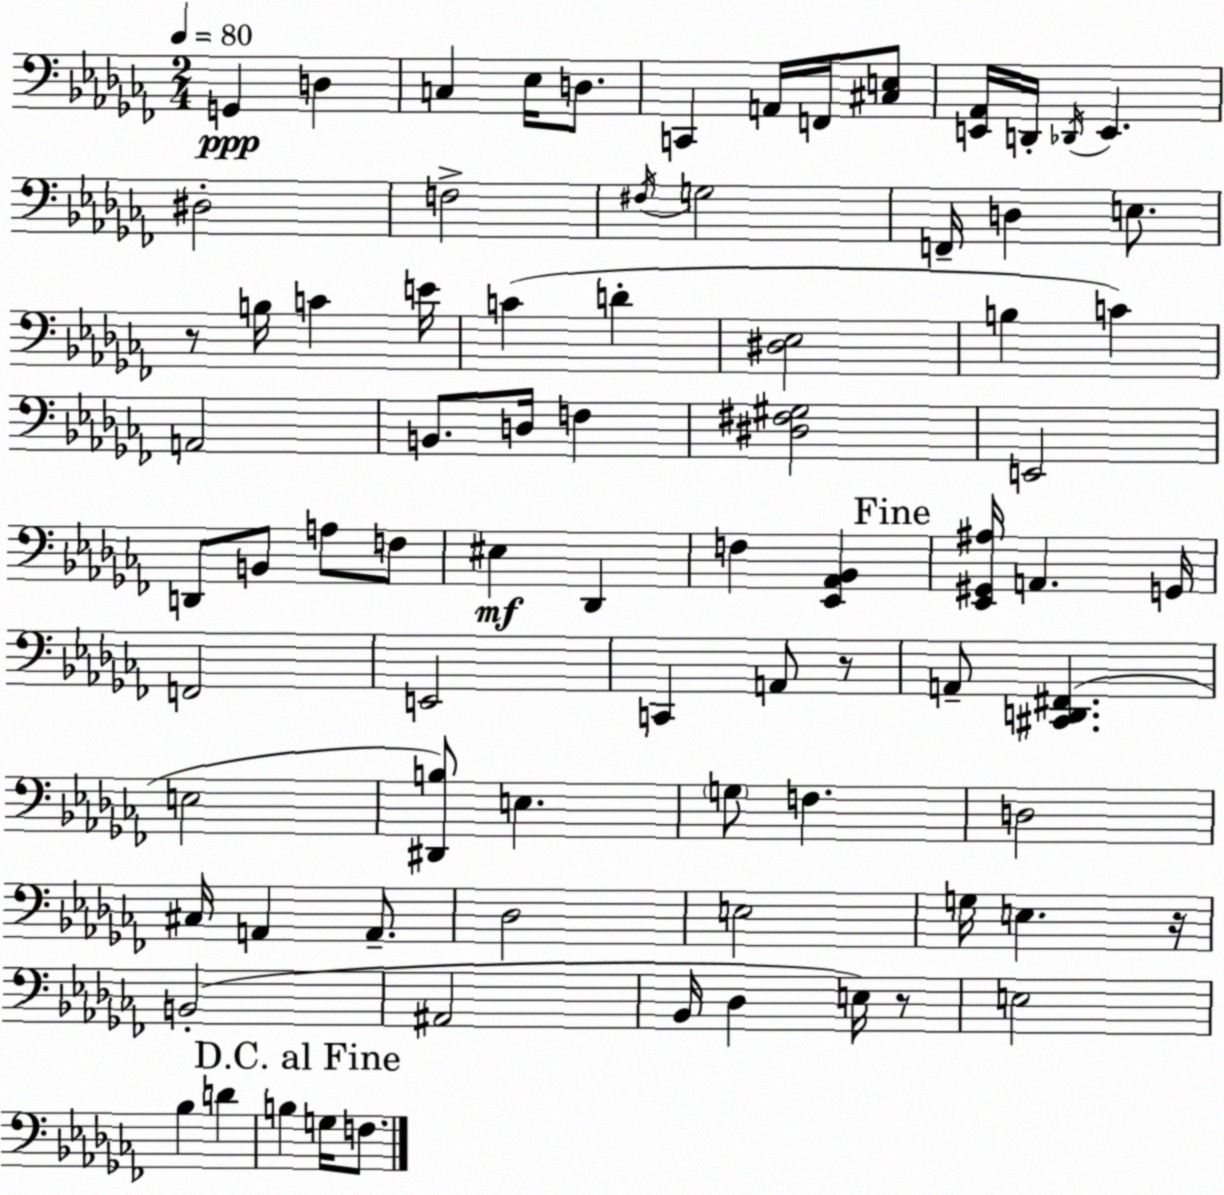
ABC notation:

X:1
T:
M:2/4
L:1/8
Q:1/4=80
K:Abm clef=bass
!ppp!=G,,2 =D,2 | =C,2 E,/2 =D,3/2 | =C,,2 =A,,/2 =F,,/2 [^C,=E,] | [=E,,A,,]/2 .=D,,/2 {/_D,,/2} =E,,3 |
.^D,4 | !accent!=F,4 | {/^F,/2} =G,4 | !tenuto!=F,,/2 =D,2 =E,3/2 |
z =B,/2 =C2 =E/2 | (=C2 .=D2 | [^D,E,]4 | =B,2 =C2) |
=A,,4 | =B,,3/2 =D,/2 =F,2 | [^D,^F,^G,]4 | =E,,4 |
=D,, =B,, =A, =F, | !mf!^E,2 D,,2 | =F,2 [E,,A,,B,,]2 "^Fine"| [E,,^G,,^A,]/2 =A,,3 =G,,/2 |
=F,,4 | =E,,4 | =C,,2 =A,, z | !tenuto!=A,, ([^C,,=D,,^F,,]3 |
=E,4 | [^D,,=B,]) =E,3 | =G, =F,3 | =D,4 |
^C,/2 =A,,2 !tenuto!=A,,3/2 | D,4 | =E,4 | =G,/2 =E,3 z/2 |
(.=B,,4 | ^A,,4 | B,,/2 D,2 =E,/2) z | =E,4 |
B,2 =D2 | =B,2 =G,/2 =F,3/2 "^D.C. al Fine"|]